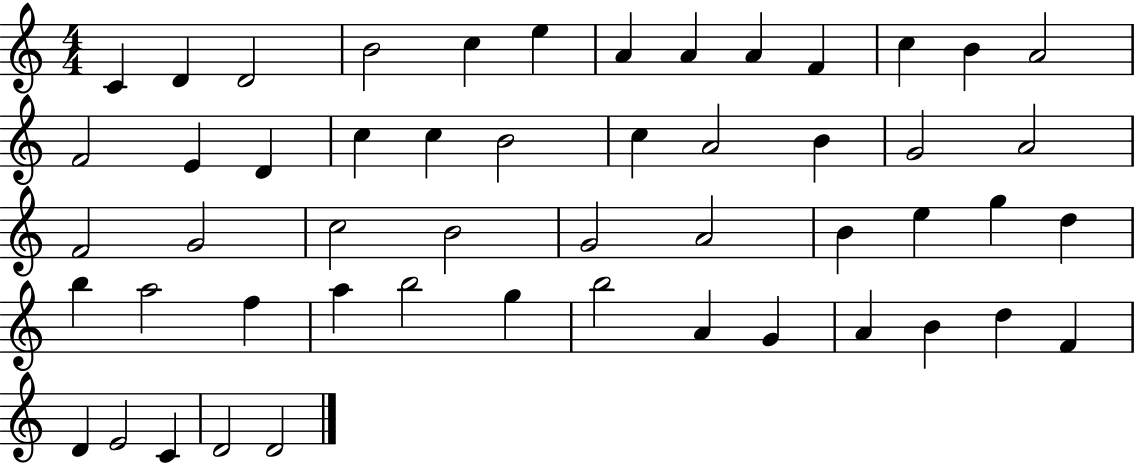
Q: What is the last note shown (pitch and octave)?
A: D4